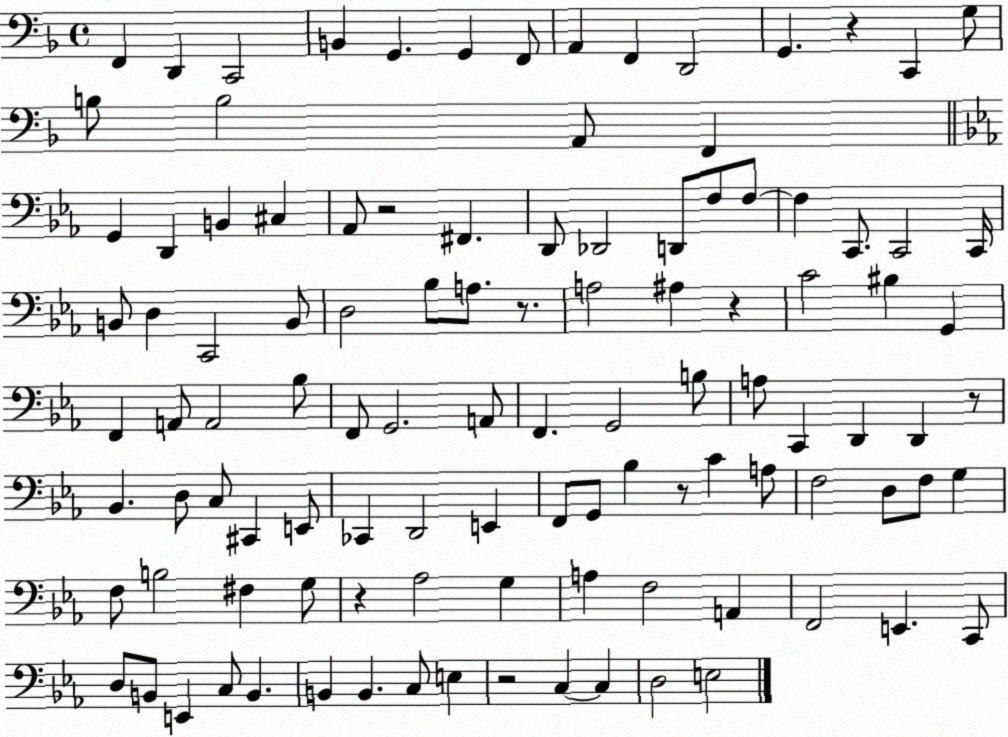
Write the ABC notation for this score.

X:1
T:
M:C
L:1/8
K:F clef=bass
F,,2 D,,2 C,,4 | =B,,2 G,,3 G,,2 F,, | A,,2 F,,2 D,,4 | G,,3 z2 C,,2 G, |
=B, =B,4 A,, F,,2 ||
K:Cm clef=bass
G,,2 D,,2 =B,,2 ^C,2 | A,, z4 ^F,,3 | D,, _D,,4 =D,, F, F,- | F,2 C,,3/2 C,,4 C,,/2 |
=B,, D,2 C,,4 =B,, | D,4 B, =A,3/2 z3/2 | =A,4 ^A,2 z2 | C4 ^B,2 G,,2 |
F,,2 =A,, =A,,4 B, | F,, G,,6 =A,, | F,,3 G,,4 =B, | =A, C,,2 D,,2 D,,2 z |
B,,3 D, C, ^C,,2 =E,, | _C,,2 D,,4 =E,,2 | F,, G,, B,2 z C2 =A, | F,4 D, F, G,2 |
F, =B,4 ^F,2 G, | z2 A,4 G,2 | =A,2 F,4 =A,,2 | F,,4 =E,,3 C,, |
D, =B,, =E,,2 C, =B,,3 | =B,,2 =B,,3 C, =E,2 | z4 C,2- C,2 | D,4 =E,4 |]